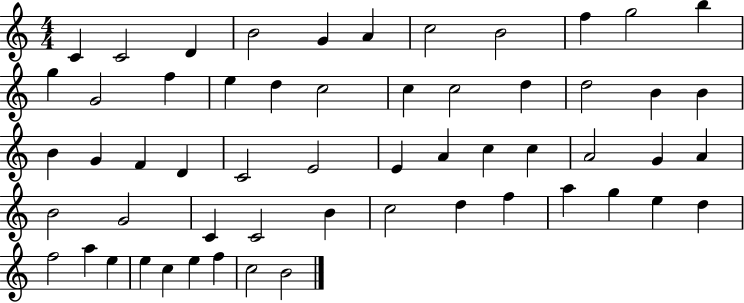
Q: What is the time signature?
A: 4/4